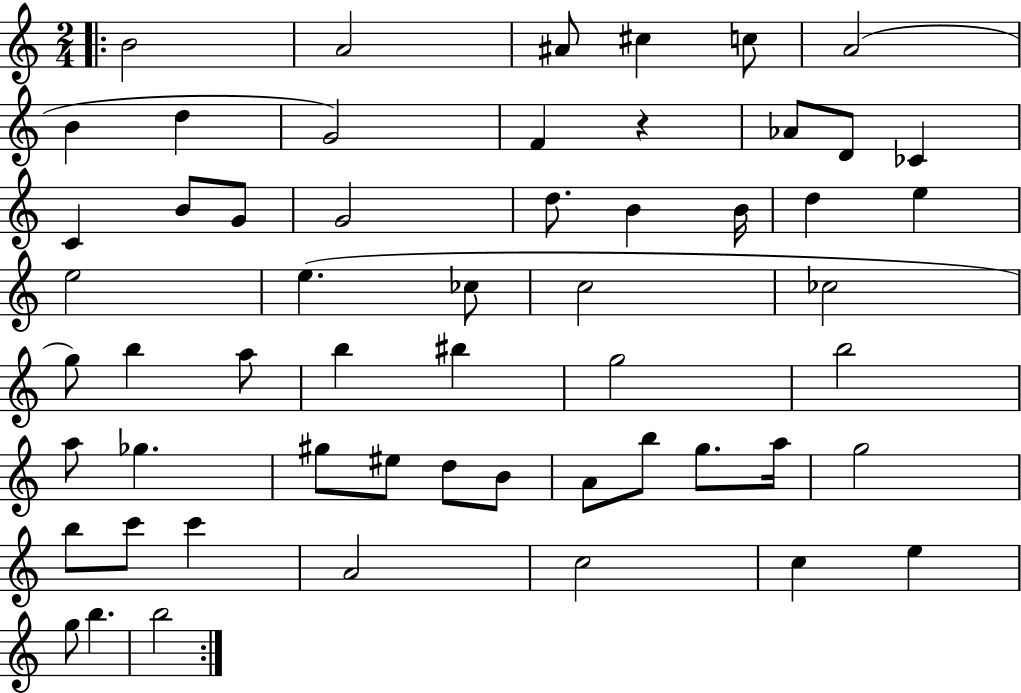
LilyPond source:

{
  \clef treble
  \numericTimeSignature
  \time 2/4
  \key c \major
  \repeat volta 2 { \bar ".|:" b'2 | a'2 | ais'8 cis''4 c''8 | a'2( | \break b'4 d''4 | g'2) | f'4 r4 | aes'8 d'8 ces'4 | \break c'4 b'8 g'8 | g'2 | d''8. b'4 b'16 | d''4 e''4 | \break e''2 | e''4.( ces''8 | c''2 | ces''2 | \break g''8) b''4 a''8 | b''4 bis''4 | g''2 | b''2 | \break a''8 ges''4. | gis''8 eis''8 d''8 b'8 | a'8 b''8 g''8. a''16 | g''2 | \break b''8 c'''8 c'''4 | a'2 | c''2 | c''4 e''4 | \break g''8 b''4. | b''2 | }
}